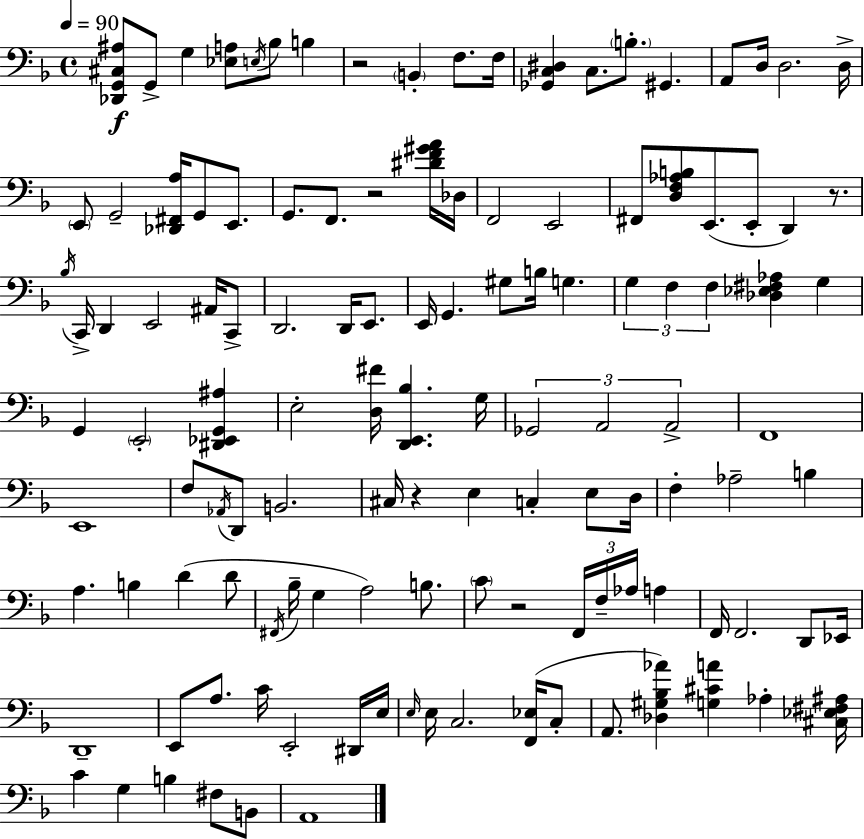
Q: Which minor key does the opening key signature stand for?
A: D minor